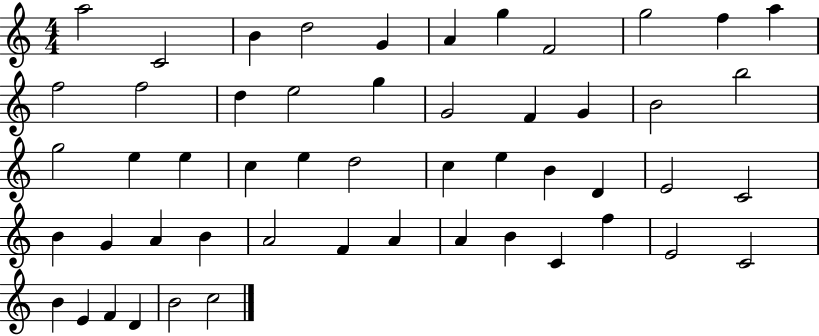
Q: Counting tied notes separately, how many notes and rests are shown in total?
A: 52